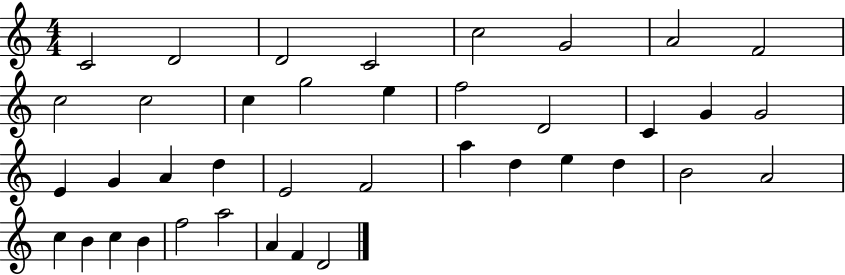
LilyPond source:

{
  \clef treble
  \numericTimeSignature
  \time 4/4
  \key c \major
  c'2 d'2 | d'2 c'2 | c''2 g'2 | a'2 f'2 | \break c''2 c''2 | c''4 g''2 e''4 | f''2 d'2 | c'4 g'4 g'2 | \break e'4 g'4 a'4 d''4 | e'2 f'2 | a''4 d''4 e''4 d''4 | b'2 a'2 | \break c''4 b'4 c''4 b'4 | f''2 a''2 | a'4 f'4 d'2 | \bar "|."
}